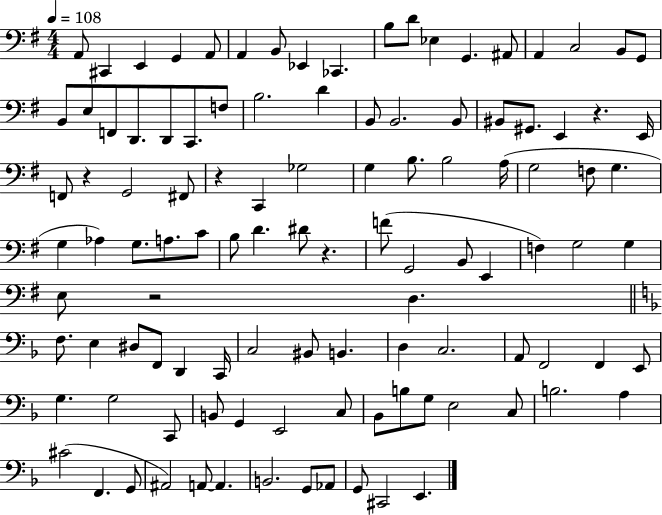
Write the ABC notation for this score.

X:1
T:
M:4/4
L:1/8
Q:1/4=108
K:G clef=bass
A,, ^C,,2 E,,2 G,,2 A,, | A,,2 B,, _E,,2 _C,,3 | B, D _E,2 G,,3 ^A,, | A,,2 C,4 B,, G,, |
B,, E, =F,, D,,3/2 D,, C,,3/2 =F, | B,6 D2 | B,, B,,6 B,, | ^B,, ^G,,3/2 E,,2 z3 E,,/2 |
=F,, z2 G,,4 ^F,, | z2 C,,2 _G,4 | G,2 B,3/2 B,4 (A,/2 | G,4 =F, G,3 |
G,2 _A,2) G,3/2 =A,3/2 C | B, D3 ^D z3 | (=F G,,4 B,, E,,2 | =F,2) G,4 G,2 |
E, z4 D,3 ||
K:F clef=bass
F,3/2 E,2 ^D, F,, =D,,2 C,,/2 | C,4 ^B,, =B,,3 | D,2 C,6 | A,, F,,4 F,,2 E,, |
G,3 G,4 C,, | =B,, G,,2 E,,4 C, | B,, =B, G, E,4 C, | =B,6 A,2 |
(^C4 F,,3 G,, | ^A,,4) =A,,- =A,,3 | =B,,6 G,, _A,, | G,, ^C,,4 E,,3 |]